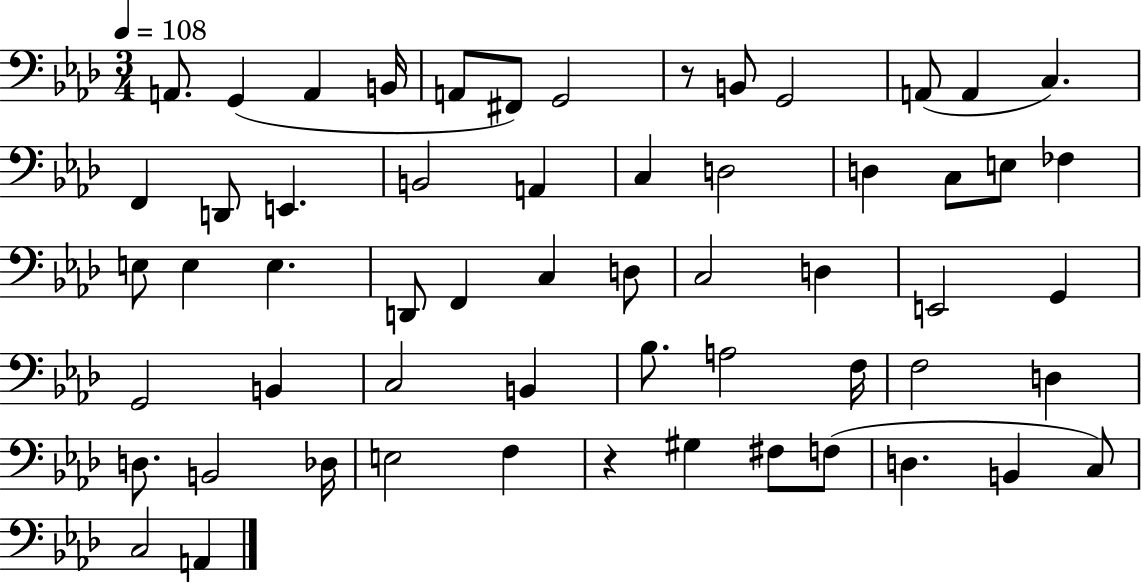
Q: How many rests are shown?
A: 2